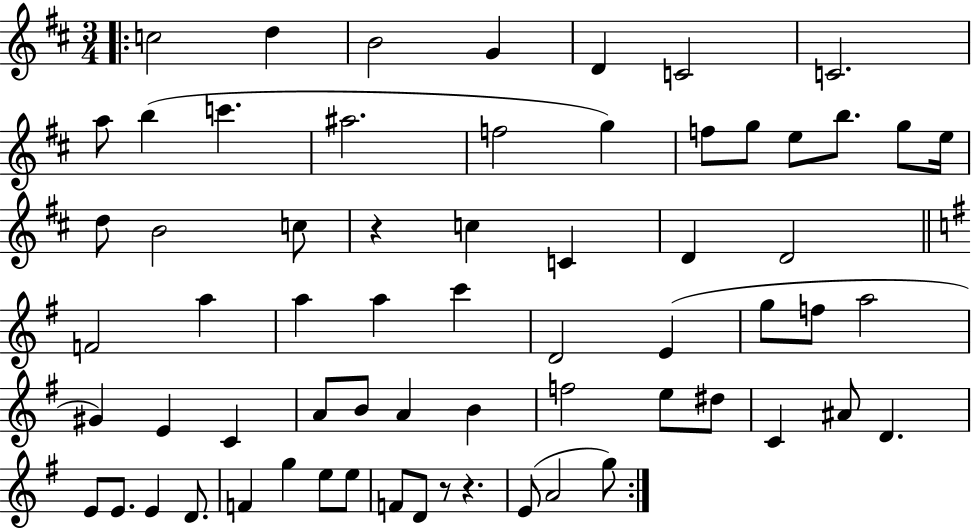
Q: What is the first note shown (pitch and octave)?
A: C5